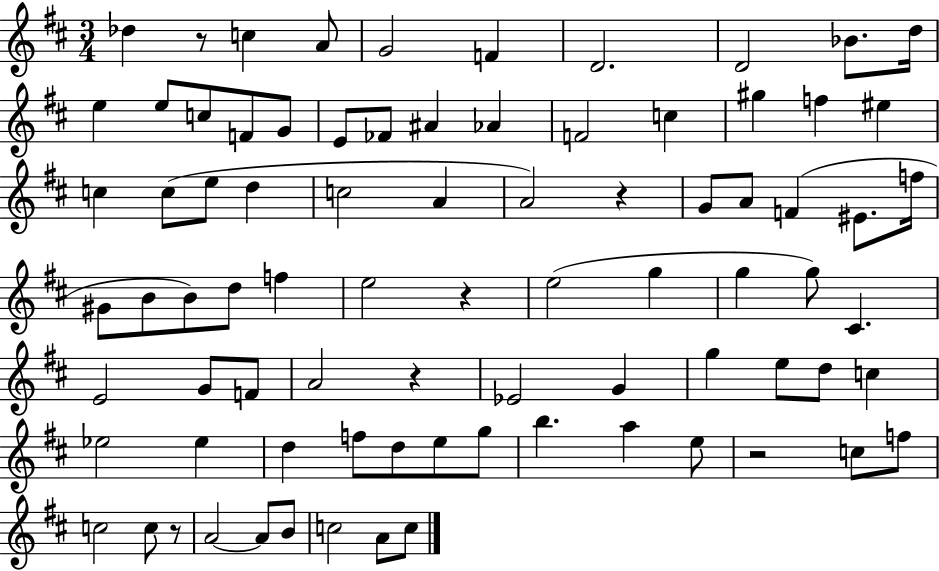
{
  \clef treble
  \numericTimeSignature
  \time 3/4
  \key d \major
  des''4 r8 c''4 a'8 | g'2 f'4 | d'2. | d'2 bes'8. d''16 | \break e''4 e''8 c''8 f'8 g'8 | e'8 fes'8 ais'4 aes'4 | f'2 c''4 | gis''4 f''4 eis''4 | \break c''4 c''8( e''8 d''4 | c''2 a'4 | a'2) r4 | g'8 a'8 f'4( eis'8. f''16 | \break gis'8 b'8 b'8) d''8 f''4 | e''2 r4 | e''2( g''4 | g''4 g''8) cis'4. | \break e'2 g'8 f'8 | a'2 r4 | ees'2 g'4 | g''4 e''8 d''8 c''4 | \break ees''2 ees''4 | d''4 f''8 d''8 e''8 g''8 | b''4. a''4 e''8 | r2 c''8 f''8 | \break c''2 c''8 r8 | a'2~ a'8 b'8 | c''2 a'8 c''8 | \bar "|."
}